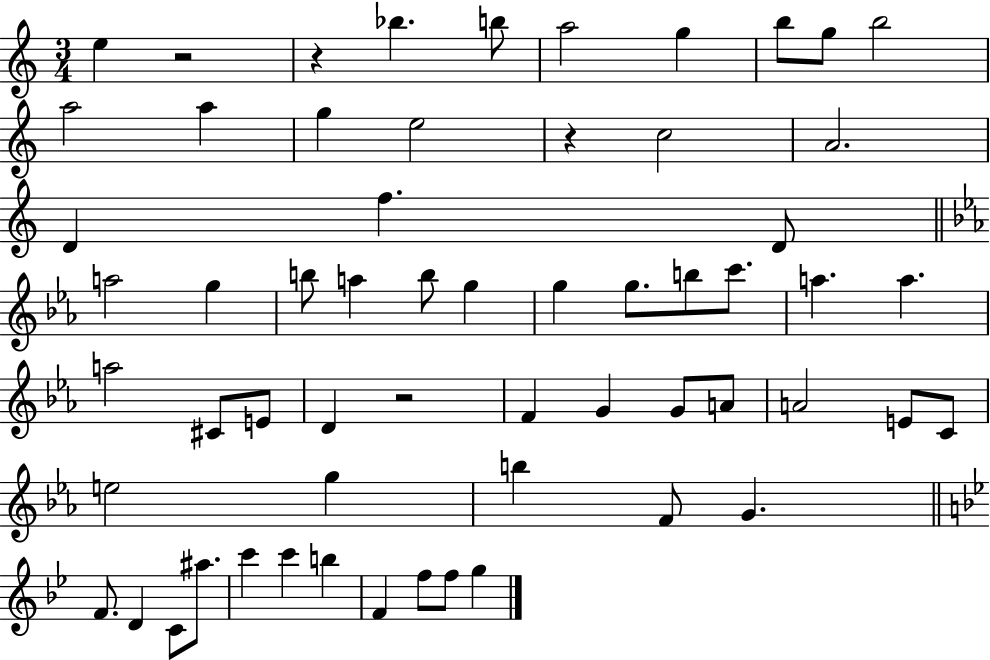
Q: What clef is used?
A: treble